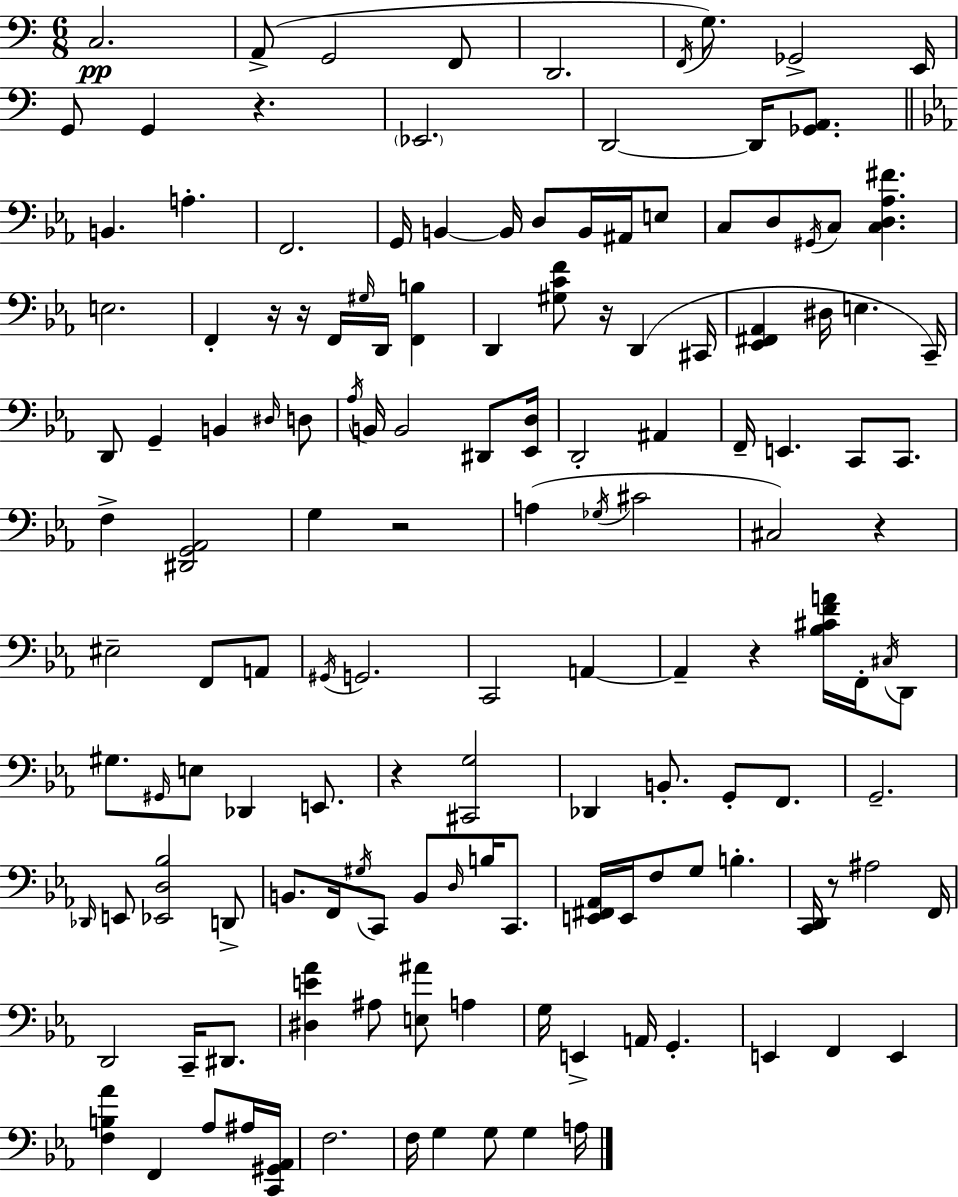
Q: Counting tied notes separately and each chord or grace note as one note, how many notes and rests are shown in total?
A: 144